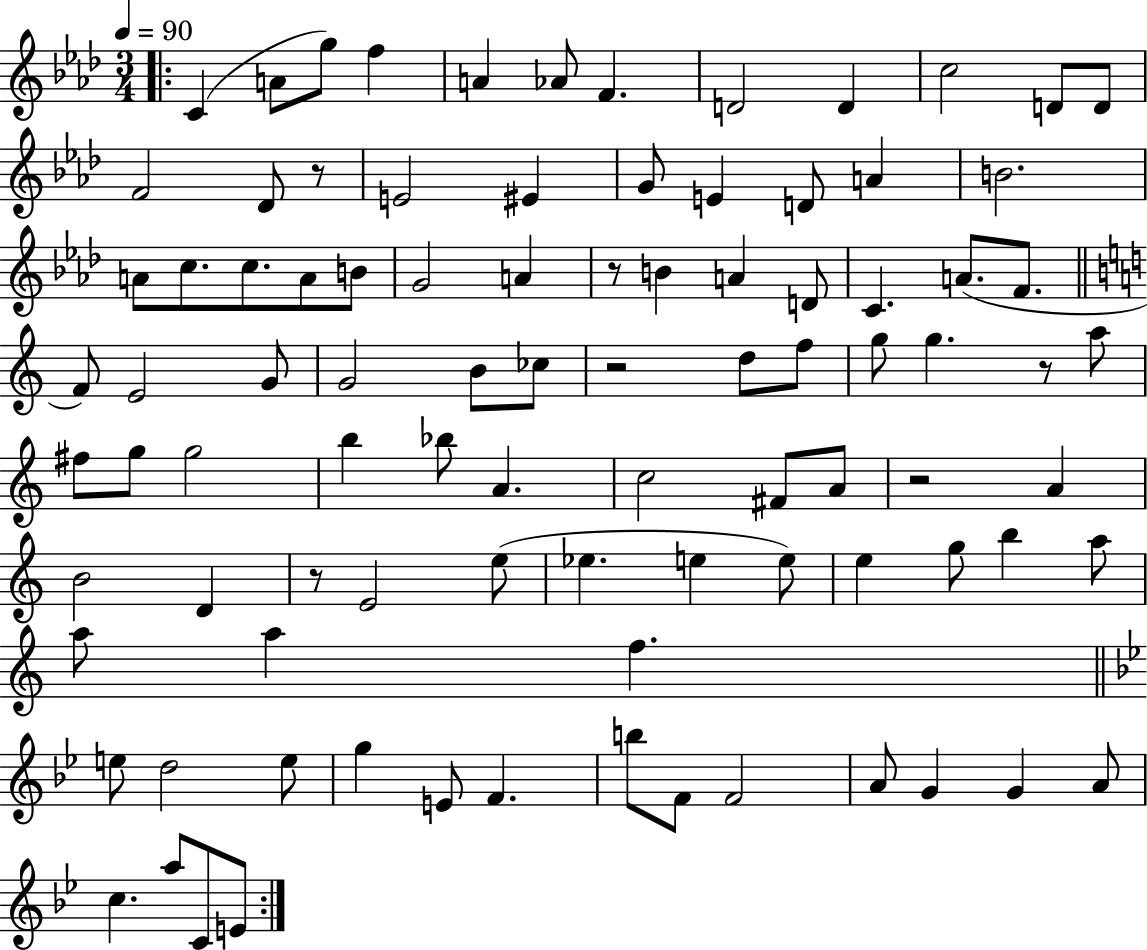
X:1
T:
M:3/4
L:1/8
Q:1/4=90
K:Ab
|: (C2 =A g) f2 | =A2 _A F3 | =D4 =D2 | c4 =D =D |
F4 D z | =E4 ^E2 | G =E2 =D =A2 | =B6 |
=A c3/2 c3/2 =A =B | G4 =A2 | z =B2 =A2 =D | C3 (=A3/2 F3/2 ||
K:C
F) E4 G | G4 B _c | z4 d f | g g3 z a |
^f g g4 | b2 _b A3 | c4 ^F A | z4 A2 |
B4 D2 | z E4 (e | _e3 =e2 =e) | e2 g b2 a |
a a2 f3 ||
K:Gm
=e d4 =e | g2 =E F3 | =b F F4 | A G2 G2 A |
c3 a C =E :|